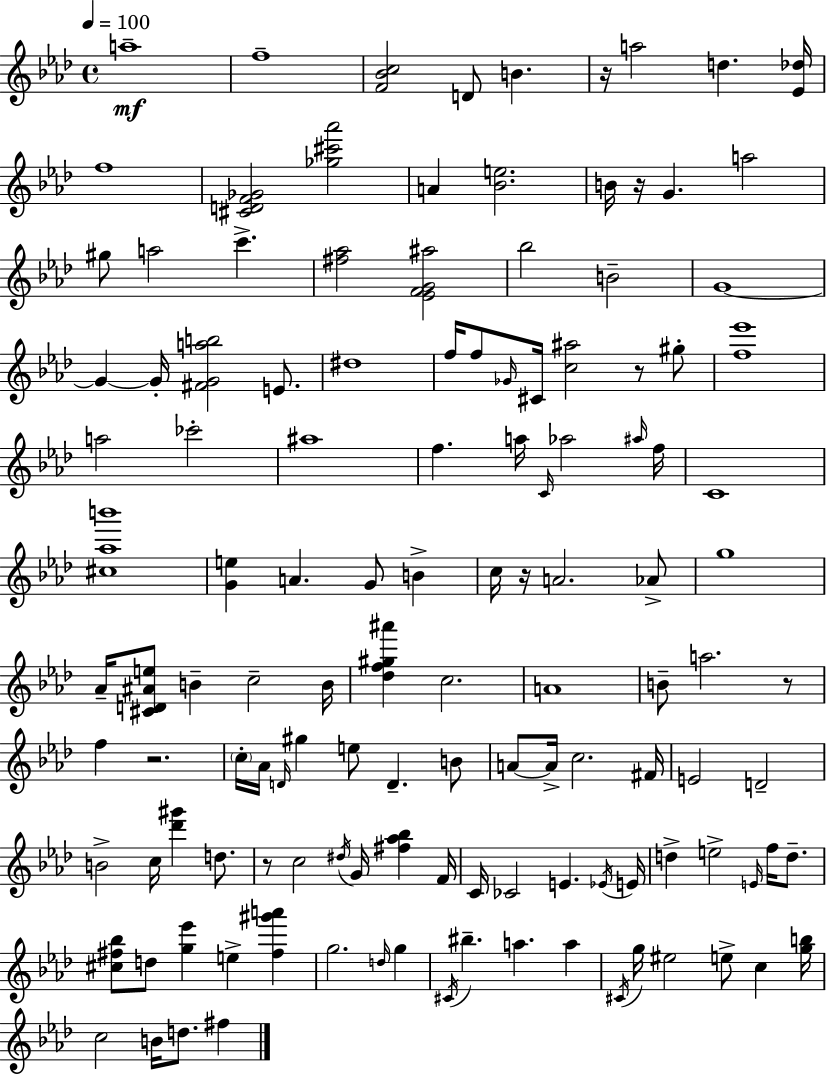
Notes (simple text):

A5/w F5/w [F4,Bb4,C5]/h D4/e B4/q. R/s A5/h D5/q. [Eb4,Db5]/s F5/w [C#4,D4,F4,Gb4]/h [Gb5,C#6,Ab6]/h A4/q [Bb4,E5]/h. B4/s R/s G4/q. A5/h G#5/e A5/h C6/q. [F#5,Ab5]/h [Eb4,F4,G4,A#5]/h Bb5/h B4/h G4/w G4/q G4/s [F#4,G4,A5,B5]/h E4/e. D#5/w F5/s F5/e {Gb4/s} C#4/s [C5,A#5]/h R/e G#5/e [F5,Eb6]/w A5/h Cb6/h A#5/w F5/q. A5/s {C4/s} Ab5/h {A#5/s} F5/s C4/w [C#5,Ab5,B6]/w [G4,E5]/q A4/q. G4/e B4/q C5/s R/s A4/h. Ab4/e G5/w Ab4/s [C#4,D4,A#4,E5]/e B4/q C5/h B4/s [Db5,F5,G#5,A#6]/q C5/h. A4/w B4/e A5/h. R/e F5/q R/h. C5/s Ab4/s {D4/s} G#5/q E5/e D4/q. B4/e A4/e A4/s C5/h. F#4/s E4/h D4/h B4/h C5/s [Db6,G#6]/q D5/e. R/e C5/h {D#5/s} G4/s [F#5,Ab5,Bb5]/q F4/s C4/s Cb4/h E4/q. {Eb4/s} E4/s D5/q E5/h {E4/s} F5/s D5/e. [C#5,F#5,Bb5]/e D5/e [G5,Eb6]/q E5/q [F#5,G#6,A6]/q G5/h. {D5/s} G5/q {C#4/s} B#5/q. A5/q. A5/q {C#4/s} G5/s E#5/h E5/e C5/q [G5,B5]/s C5/h B4/s D5/e. F#5/q